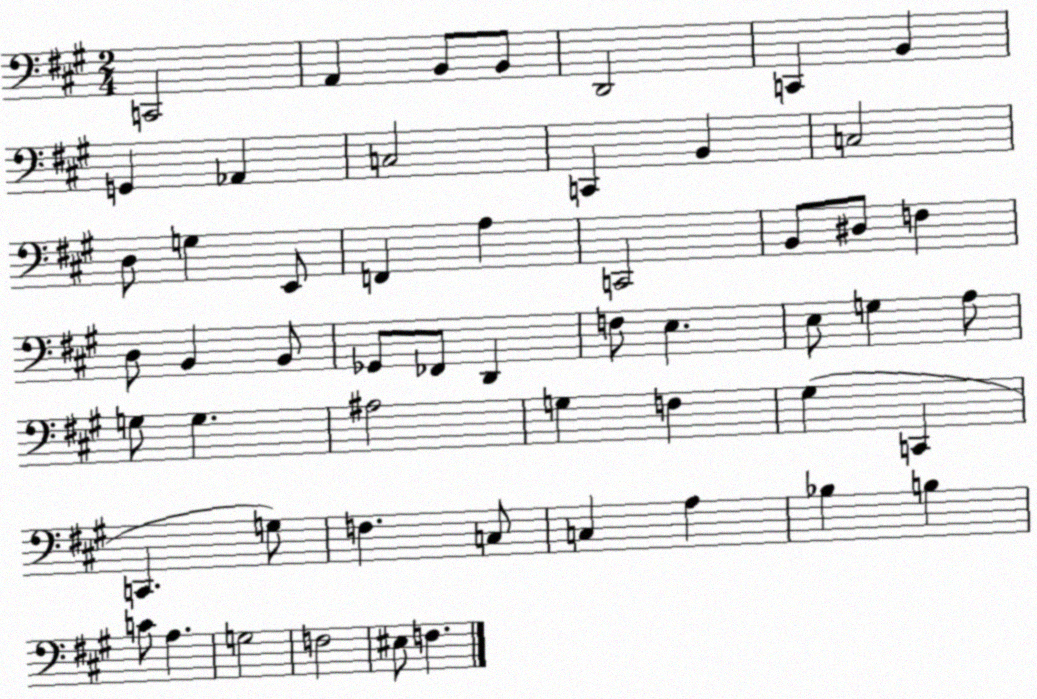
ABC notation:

X:1
T:
M:2/4
L:1/8
K:A clef=bass
=C,,4 | A,,2 B,, B,, | D,,4 | =C,,2 B,,2 |
=G,,2 _A,,2 | =C,4 | =C,,2 B,,2 | =C,4 |
D, =G,2 E,, | =F,,2 A,2 | =C,,4 | B,, ^D, =F,2 |
D, B,,2 B,, | _G,, _F,, D,,2 | =F, E,3 | E, =G,2 A, |
=G, =G,3 | ^A,4 | =G,2 =F,2 | (G,2 =C,,2 |
=C,,3 =G,) | =F,3 =C, | =C,2 A,2 | _B,2 =B,2 |
=C A,3 | =G,4 | =F,4 | ^E, =F,3 |]